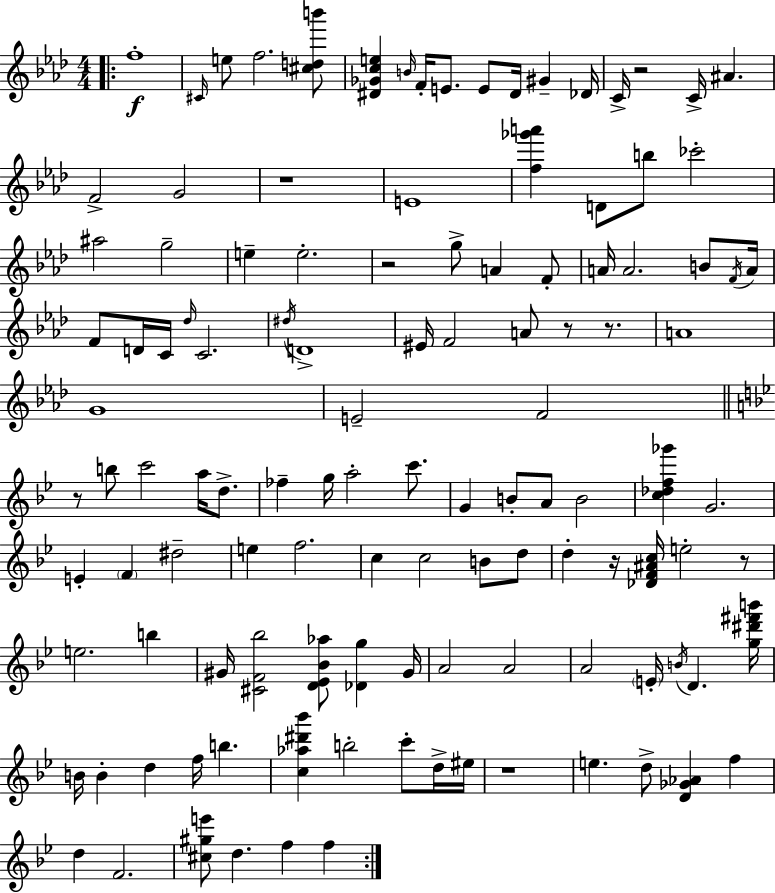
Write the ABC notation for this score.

X:1
T:
M:4/4
L:1/8
K:Ab
|: !f!.f8 | {^C/2} =e f6 [^c=d=b'] | [^D_Gc=e]2 {=B/2} .F/2 =E3/2 =E ^D/2 !tenuto!^G2 _D/2 | !accent!C/2 z4 !accent!C/2 ^A3 |
!accent!F4 G4 | z8 | =E8 | [f_g'=a']2 =D =b ._c'4 |
^a4 !tenuto!g4 | !tenuto!=e2 .=e6 | z4 !accent!g =A2 .F | =A/2 =A6 =B {/F/2} =A/2 |
F =D/2 C/2 {_d/2} C6 | {/^d/2} !accent!=D8 | ^E/2 F4 =A z z3/2 | =A8 |
G8 | !tenuto!=E4 F4 ||
K:Bb
z =b c'4 a/2 !accent!d3/2 | !tenuto!_f2 g/2 .a4 c'3/2 | G2 .=B A =B4 | [c_df_g']2 =G6 |
.=E2 F2 !tenuto!^d4 | =e2 f6 | c2 c4 =B d | .d2 z/2 [_DF^Ac]/2 .=e4 z |
=e6 =b2 | ^G/2 [^CFb]4 [DEB_a] [_D=g]2 ^G/2 | A4 A4 | A4 .=E/2 {/=B/2} D3 [g^d'^f'=b']/2 |
=B/2 .=B2 d2 f/2 =b3 | [c_a^d'b']2 .=b4 .c' !accent!=d/2 ^e/2 | z8 | =e3 !accent!d [D_G_A]2 f2 |
d2 F6 | [^c^g=e'] d3 f2 f2 :|